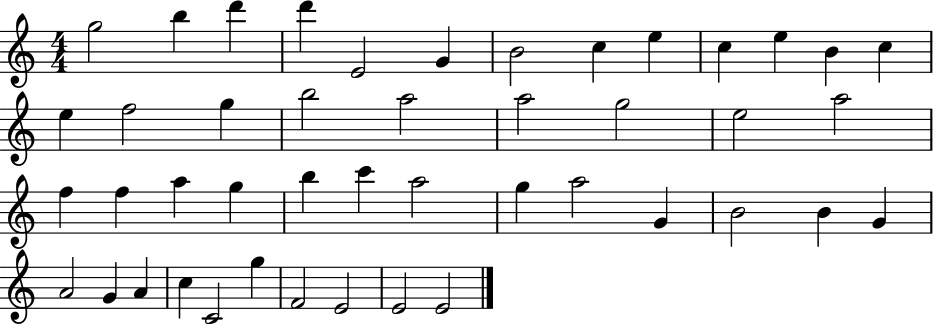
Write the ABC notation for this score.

X:1
T:
M:4/4
L:1/8
K:C
g4 b2 d'2 | d'2 E4 G2 | B4 c2 e2 | c2 e2 B2 c2 |
e2 f4 g2 | b4 a4 | a4 g4 | e4 a4 |
f2 f2 a2 g2 | b2 c'2 a4 | g2 a4 G2 | B4 B2 G2 |
A4 G2 A2 | c2 C4 g2 | F4 E4 | E4 E4 |]